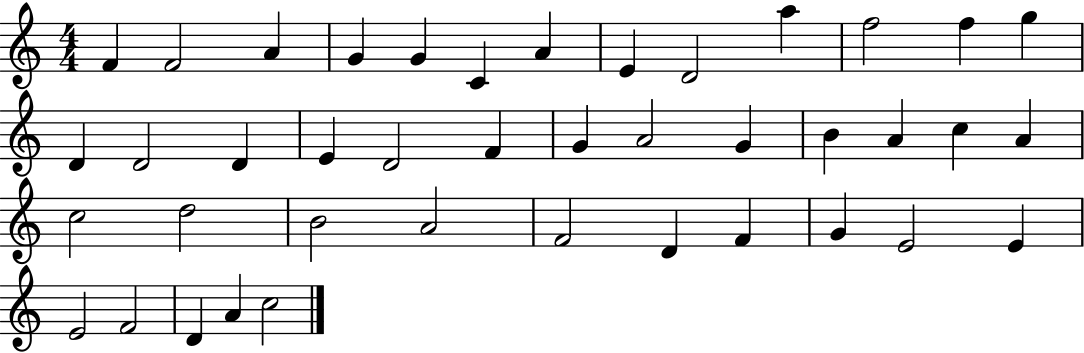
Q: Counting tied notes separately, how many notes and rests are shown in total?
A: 41